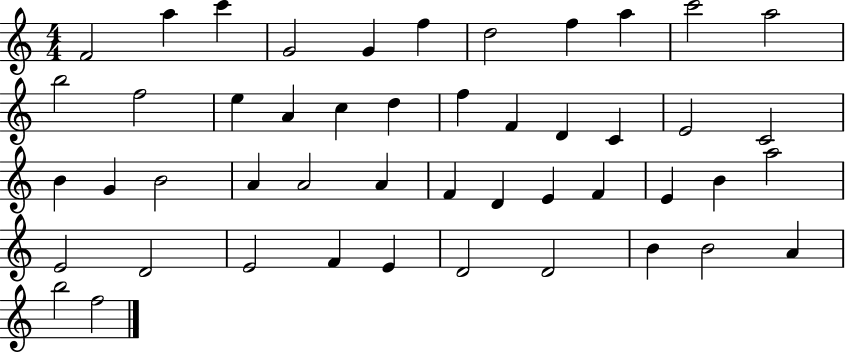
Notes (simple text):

F4/h A5/q C6/q G4/h G4/q F5/q D5/h F5/q A5/q C6/h A5/h B5/h F5/h E5/q A4/q C5/q D5/q F5/q F4/q D4/q C4/q E4/h C4/h B4/q G4/q B4/h A4/q A4/h A4/q F4/q D4/q E4/q F4/q E4/q B4/q A5/h E4/h D4/h E4/h F4/q E4/q D4/h D4/h B4/q B4/h A4/q B5/h F5/h